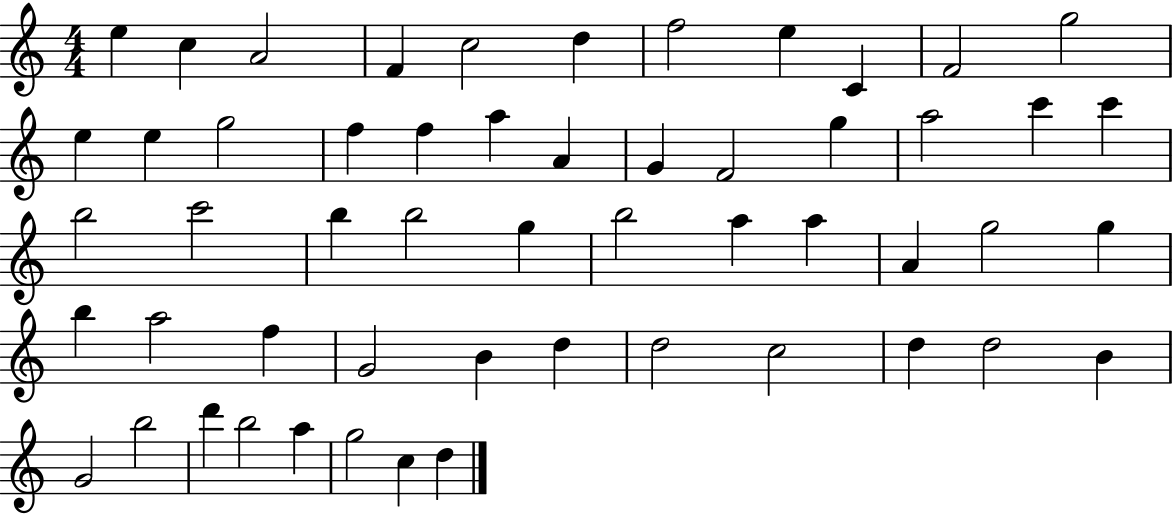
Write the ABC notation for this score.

X:1
T:
M:4/4
L:1/8
K:C
e2 c2 A4 | F2 c4 d2 | f4 e2 C2 | F4 g4 |
e2 e2 g4 | f2 f2 a2 A2 | G2 F4 g2 | a4 c'2 c'2 |
b4 c'4 | b2 b4 g2 | b4 a2 a2 | A2 g4 g2 |
b2 a4 f2 | G4 B2 d2 | d4 c4 | d2 d4 B2 |
G4 b4 | d'2 b4 a2 | g4 c2 d2 |]